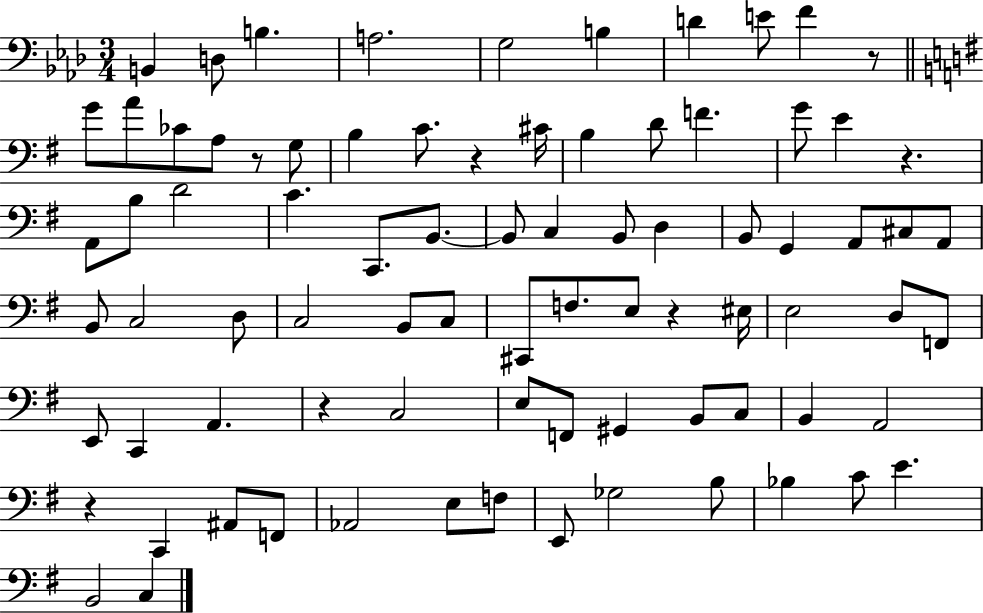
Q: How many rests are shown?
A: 7